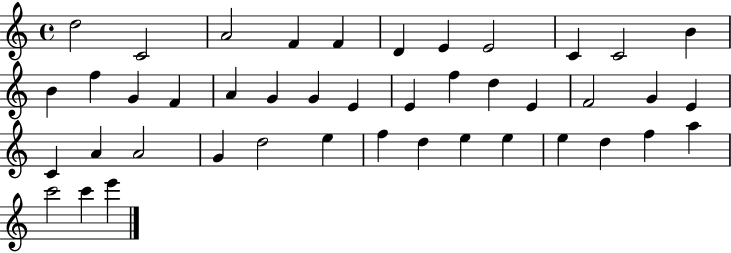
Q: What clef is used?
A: treble